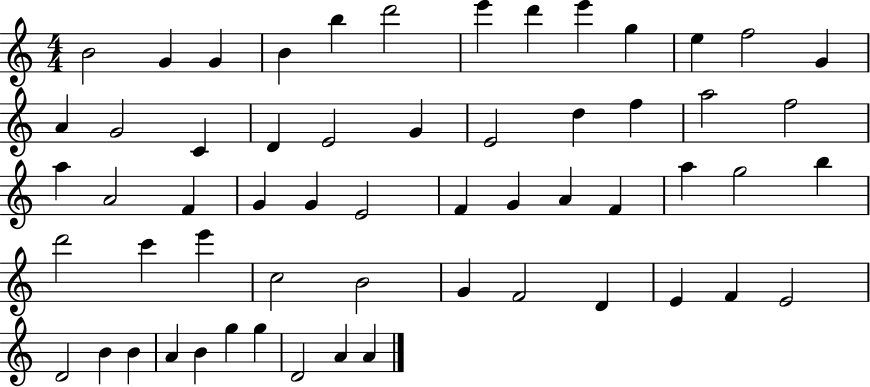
{
  \clef treble
  \numericTimeSignature
  \time 4/4
  \key c \major
  b'2 g'4 g'4 | b'4 b''4 d'''2 | e'''4 d'''4 e'''4 g''4 | e''4 f''2 g'4 | \break a'4 g'2 c'4 | d'4 e'2 g'4 | e'2 d''4 f''4 | a''2 f''2 | \break a''4 a'2 f'4 | g'4 g'4 e'2 | f'4 g'4 a'4 f'4 | a''4 g''2 b''4 | \break d'''2 c'''4 e'''4 | c''2 b'2 | g'4 f'2 d'4 | e'4 f'4 e'2 | \break d'2 b'4 b'4 | a'4 b'4 g''4 g''4 | d'2 a'4 a'4 | \bar "|."
}